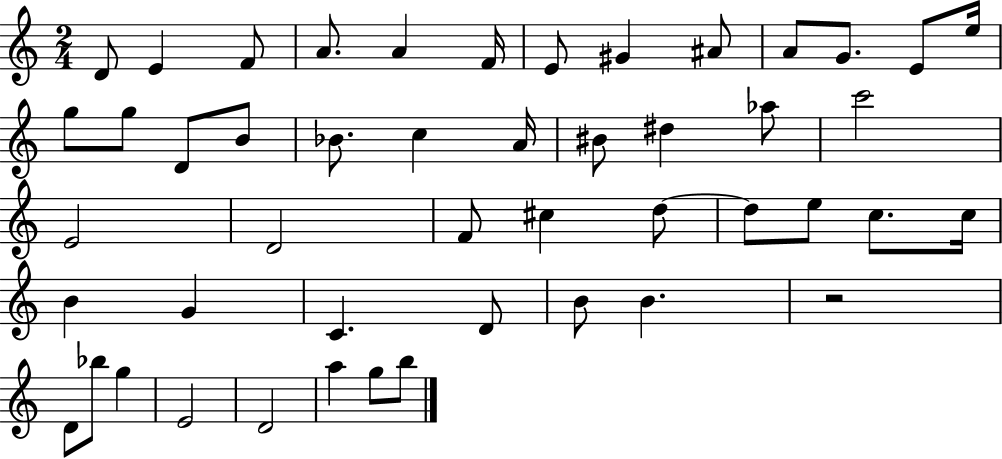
{
  \clef treble
  \numericTimeSignature
  \time 2/4
  \key c \major
  d'8 e'4 f'8 | a'8. a'4 f'16 | e'8 gis'4 ais'8 | a'8 g'8. e'8 e''16 | \break g''8 g''8 d'8 b'8 | bes'8. c''4 a'16 | bis'8 dis''4 aes''8 | c'''2 | \break e'2 | d'2 | f'8 cis''4 d''8~ | d''8 e''8 c''8. c''16 | \break b'4 g'4 | c'4. d'8 | b'8 b'4. | r2 | \break d'8 bes''8 g''4 | e'2 | d'2 | a''4 g''8 b''8 | \break \bar "|."
}